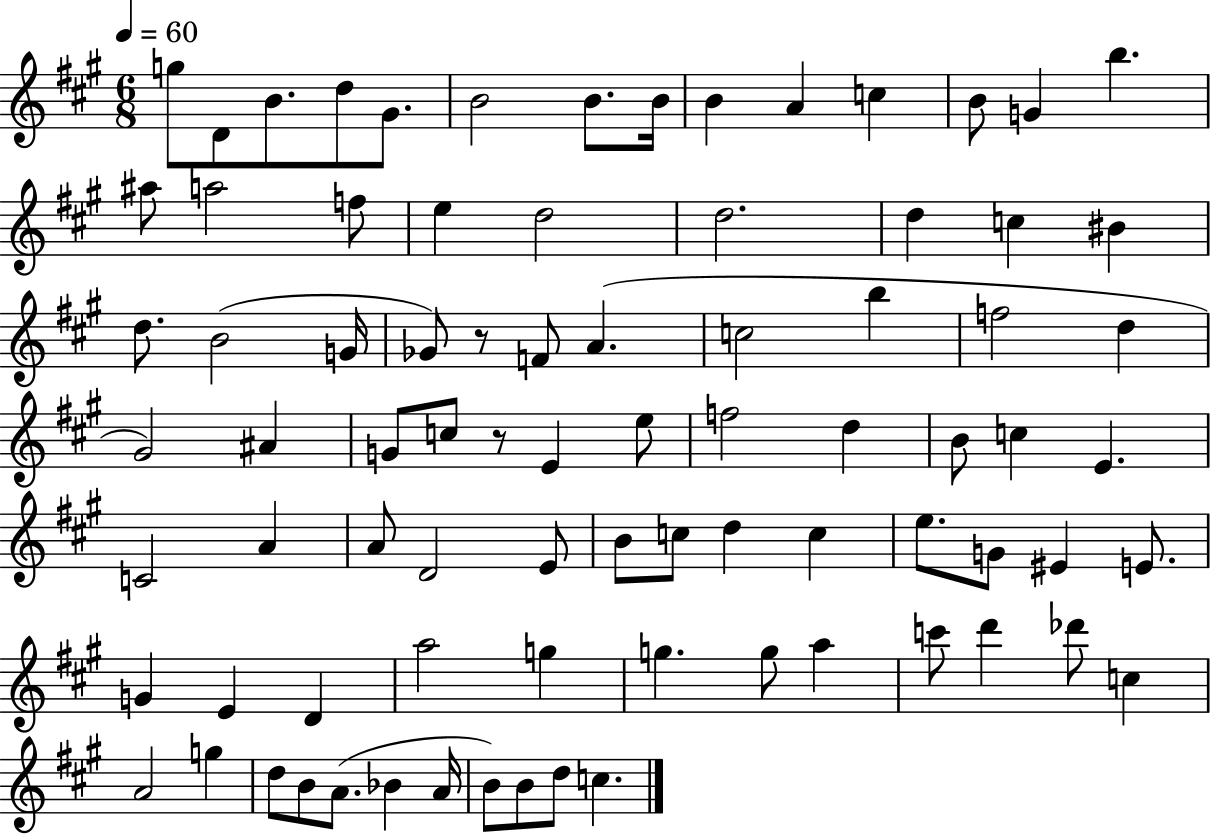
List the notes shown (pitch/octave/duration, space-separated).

G5/e D4/e B4/e. D5/e G#4/e. B4/h B4/e. B4/s B4/q A4/q C5/q B4/e G4/q B5/q. A#5/e A5/h F5/e E5/q D5/h D5/h. D5/q C5/q B#4/q D5/e. B4/h G4/s Gb4/e R/e F4/e A4/q. C5/h B5/q F5/h D5/q G#4/h A#4/q G4/e C5/e R/e E4/q E5/e F5/h D5/q B4/e C5/q E4/q. C4/h A4/q A4/e D4/h E4/e B4/e C5/e D5/q C5/q E5/e. G4/e E#4/q E4/e. G4/q E4/q D4/q A5/h G5/q G5/q. G5/e A5/q C6/e D6/q Db6/e C5/q A4/h G5/q D5/e B4/e A4/e. Bb4/q A4/s B4/e B4/e D5/e C5/q.